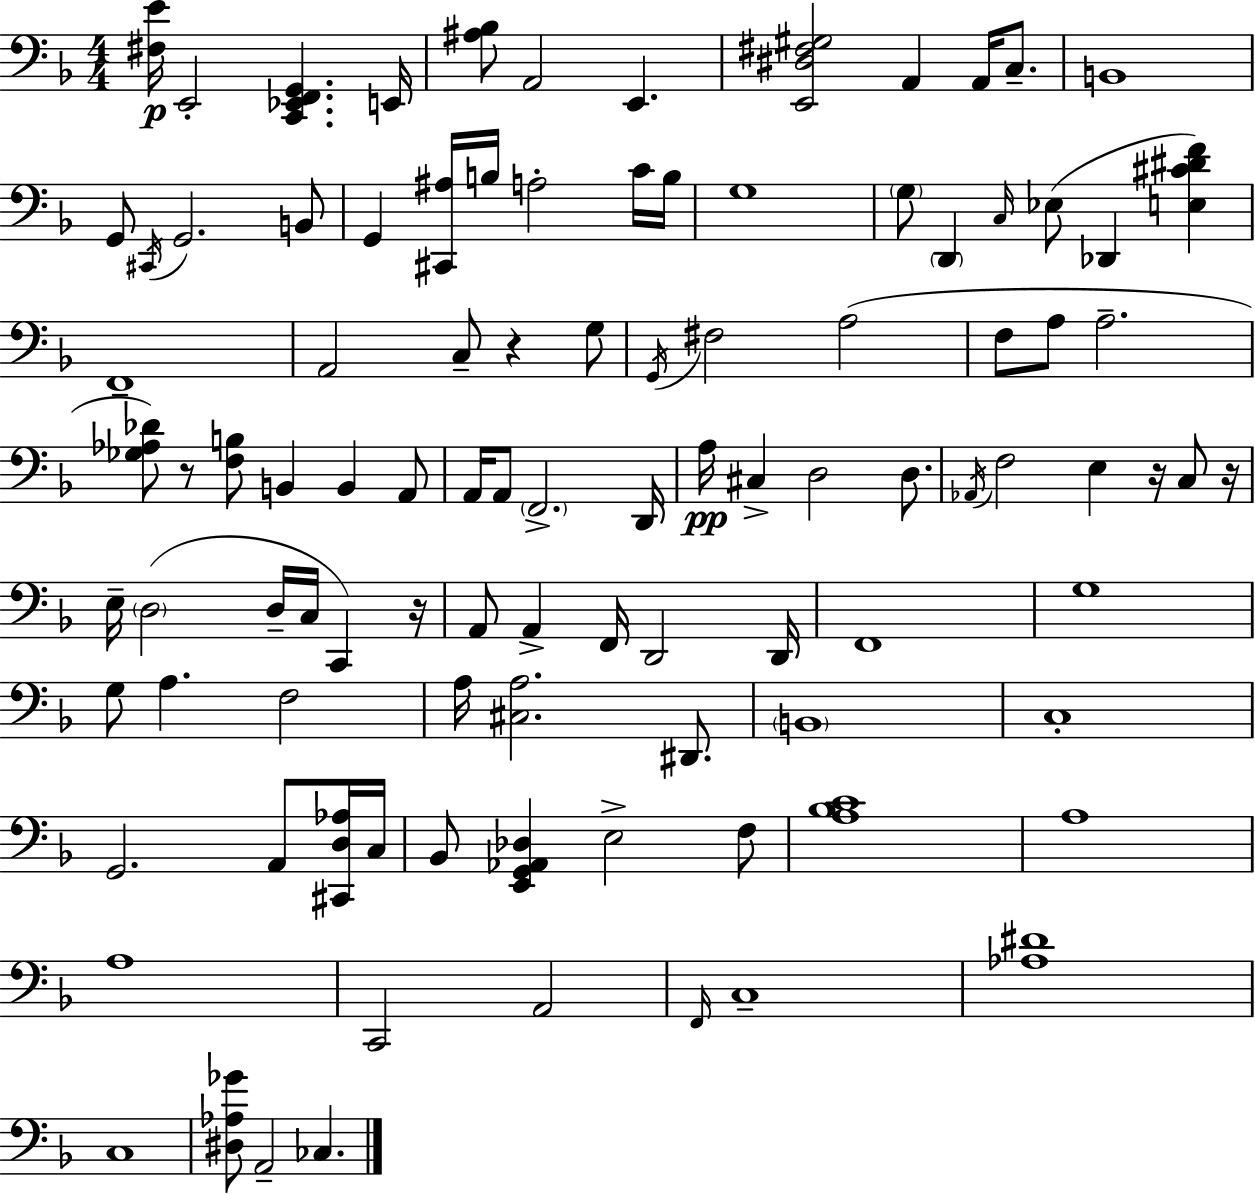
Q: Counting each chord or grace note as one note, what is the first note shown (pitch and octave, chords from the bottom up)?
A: [F#3,E4]